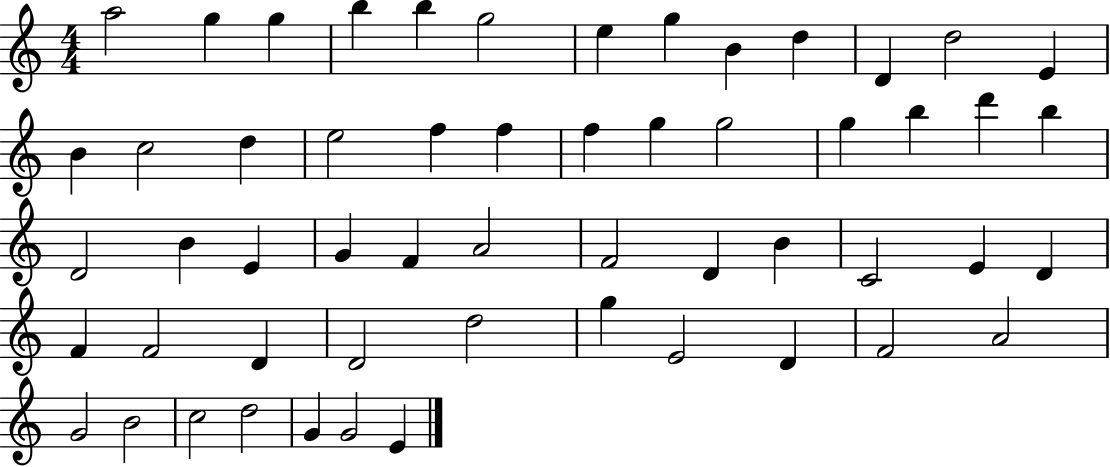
{
  \clef treble
  \numericTimeSignature
  \time 4/4
  \key c \major
  a''2 g''4 g''4 | b''4 b''4 g''2 | e''4 g''4 b'4 d''4 | d'4 d''2 e'4 | \break b'4 c''2 d''4 | e''2 f''4 f''4 | f''4 g''4 g''2 | g''4 b''4 d'''4 b''4 | \break d'2 b'4 e'4 | g'4 f'4 a'2 | f'2 d'4 b'4 | c'2 e'4 d'4 | \break f'4 f'2 d'4 | d'2 d''2 | g''4 e'2 d'4 | f'2 a'2 | \break g'2 b'2 | c''2 d''2 | g'4 g'2 e'4 | \bar "|."
}